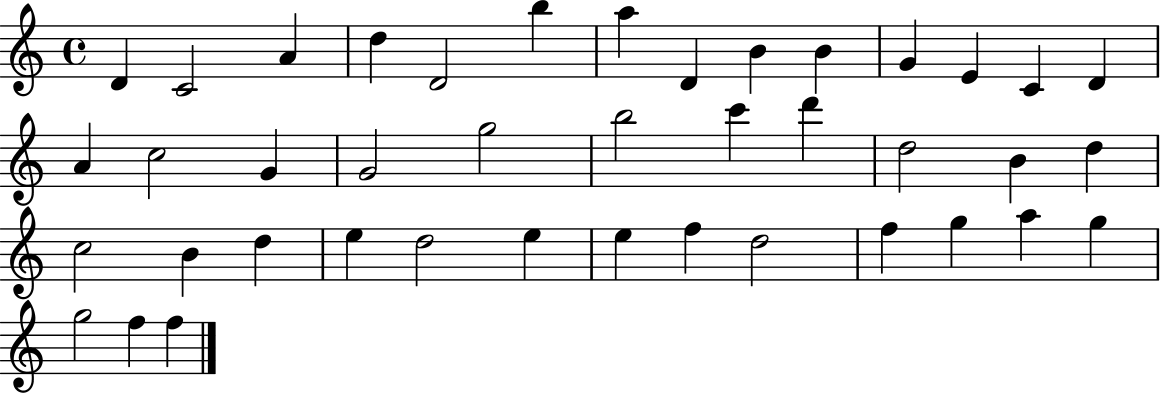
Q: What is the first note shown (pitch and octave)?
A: D4